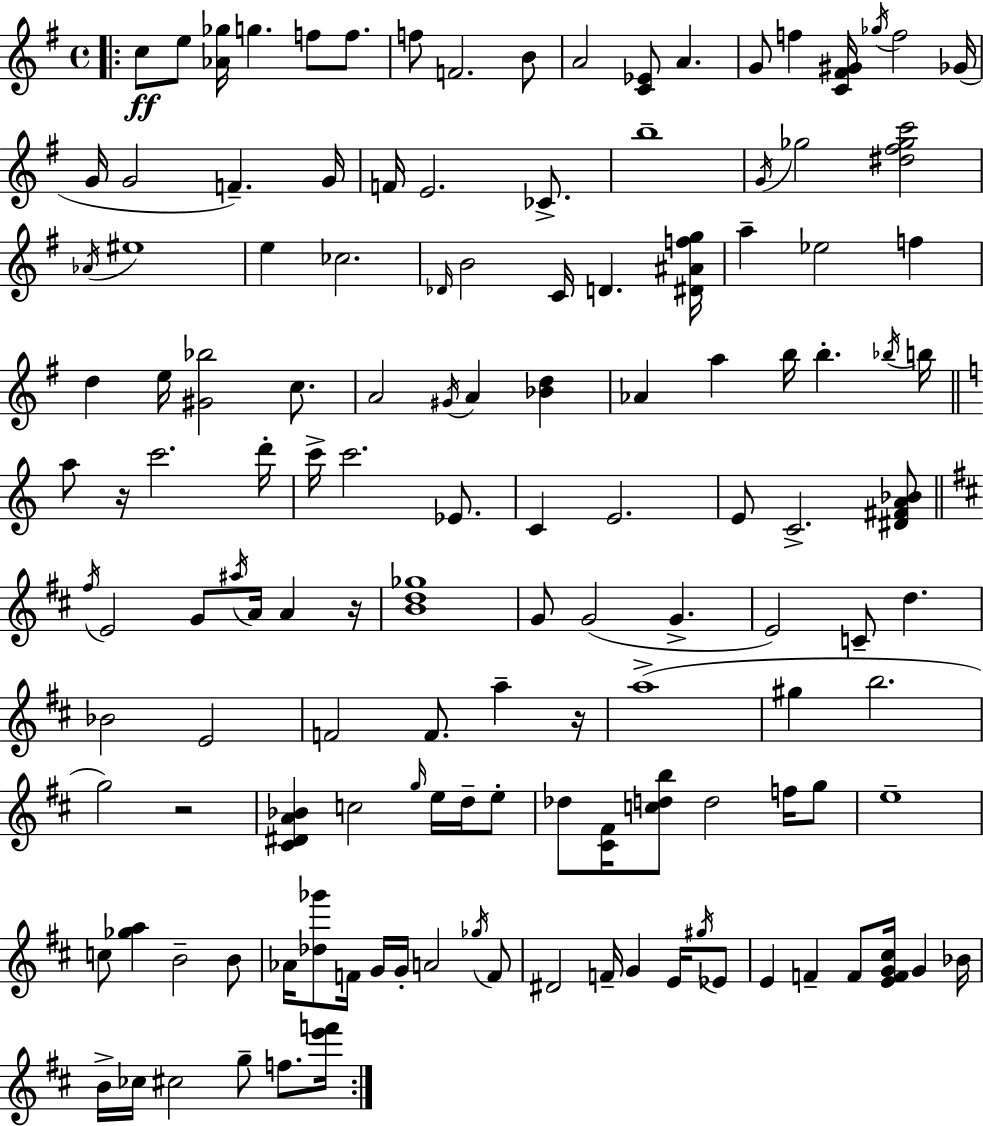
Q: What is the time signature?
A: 4/4